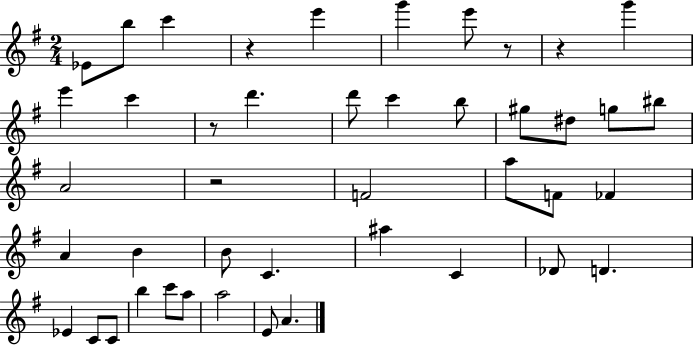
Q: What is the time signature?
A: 2/4